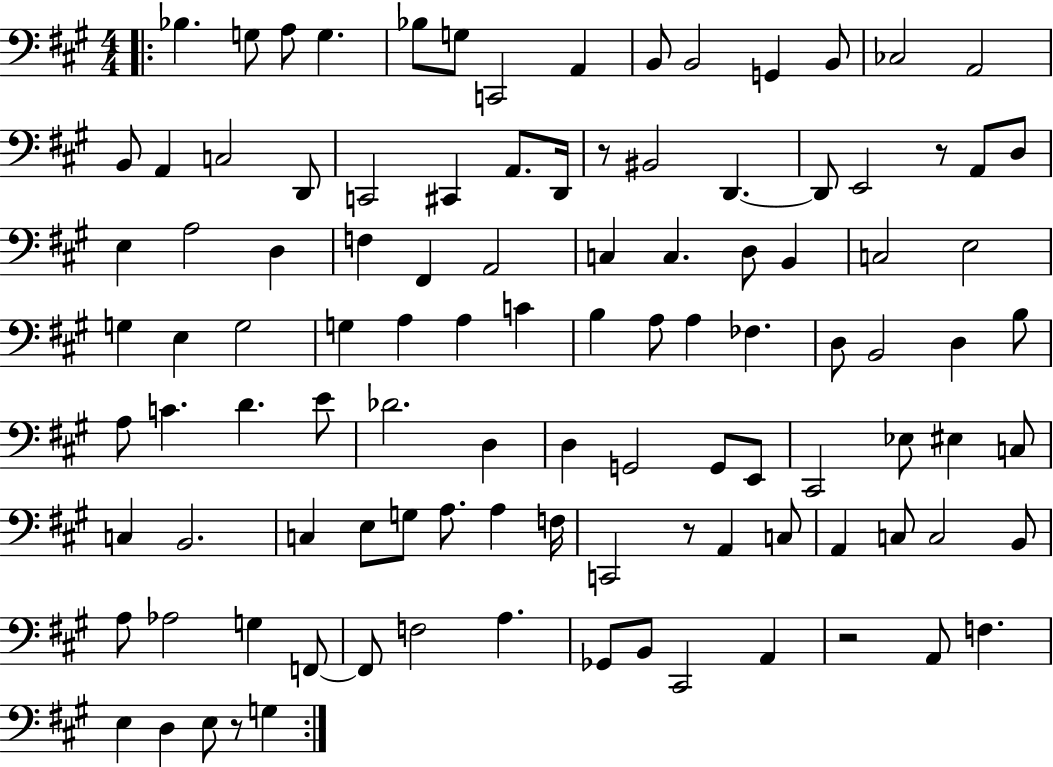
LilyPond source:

{
  \clef bass
  \numericTimeSignature
  \time 4/4
  \key a \major
  \repeat volta 2 { \bar ".|:" bes4. g8 a8 g4. | bes8 g8 c,2 a,4 | b,8 b,2 g,4 b,8 | ces2 a,2 | \break b,8 a,4 c2 d,8 | c,2 cis,4 a,8. d,16 | r8 bis,2 d,4.~ | d,8 e,2 r8 a,8 d8 | \break e4 a2 d4 | f4 fis,4 a,2 | c4 c4. d8 b,4 | c2 e2 | \break g4 e4 g2 | g4 a4 a4 c'4 | b4 a8 a4 fes4. | d8 b,2 d4 b8 | \break a8 c'4. d'4. e'8 | des'2. d4 | d4 g,2 g,8 e,8 | cis,2 ees8 eis4 c8 | \break c4 b,2. | c4 e8 g8 a8. a4 f16 | c,2 r8 a,4 c8 | a,4 c8 c2 b,8 | \break a8 aes2 g4 f,8~ | f,8 f2 a4. | ges,8 b,8 cis,2 a,4 | r2 a,8 f4. | \break e4 d4 e8 r8 g4 | }
}